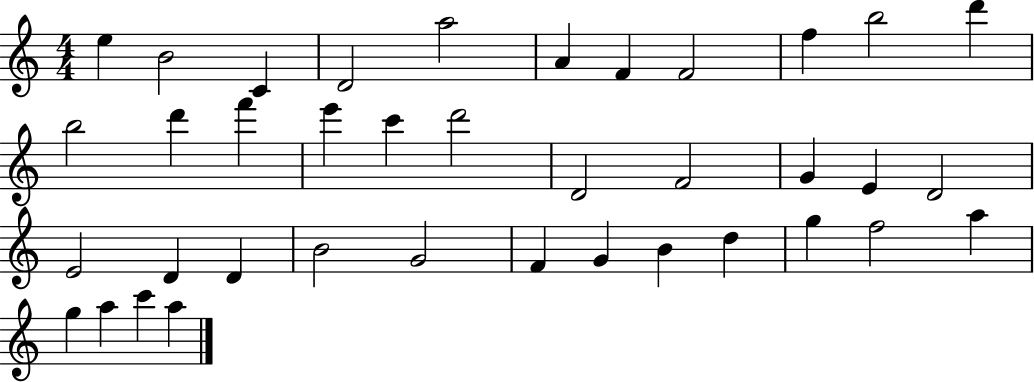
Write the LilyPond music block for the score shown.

{
  \clef treble
  \numericTimeSignature
  \time 4/4
  \key c \major
  e''4 b'2 c'4 | d'2 a''2 | a'4 f'4 f'2 | f''4 b''2 d'''4 | \break b''2 d'''4 f'''4 | e'''4 c'''4 d'''2 | d'2 f'2 | g'4 e'4 d'2 | \break e'2 d'4 d'4 | b'2 g'2 | f'4 g'4 b'4 d''4 | g''4 f''2 a''4 | \break g''4 a''4 c'''4 a''4 | \bar "|."
}